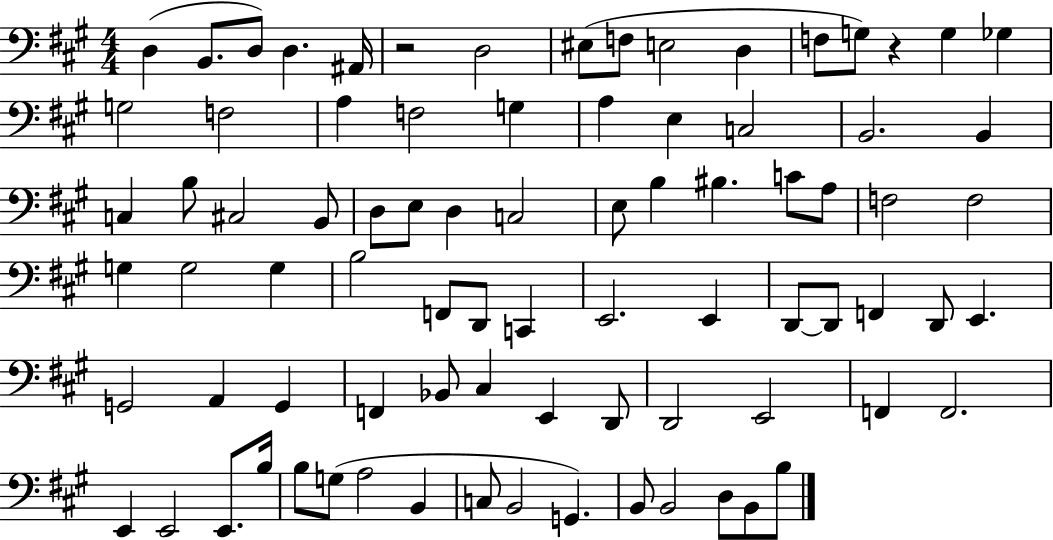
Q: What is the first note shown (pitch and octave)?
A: D3